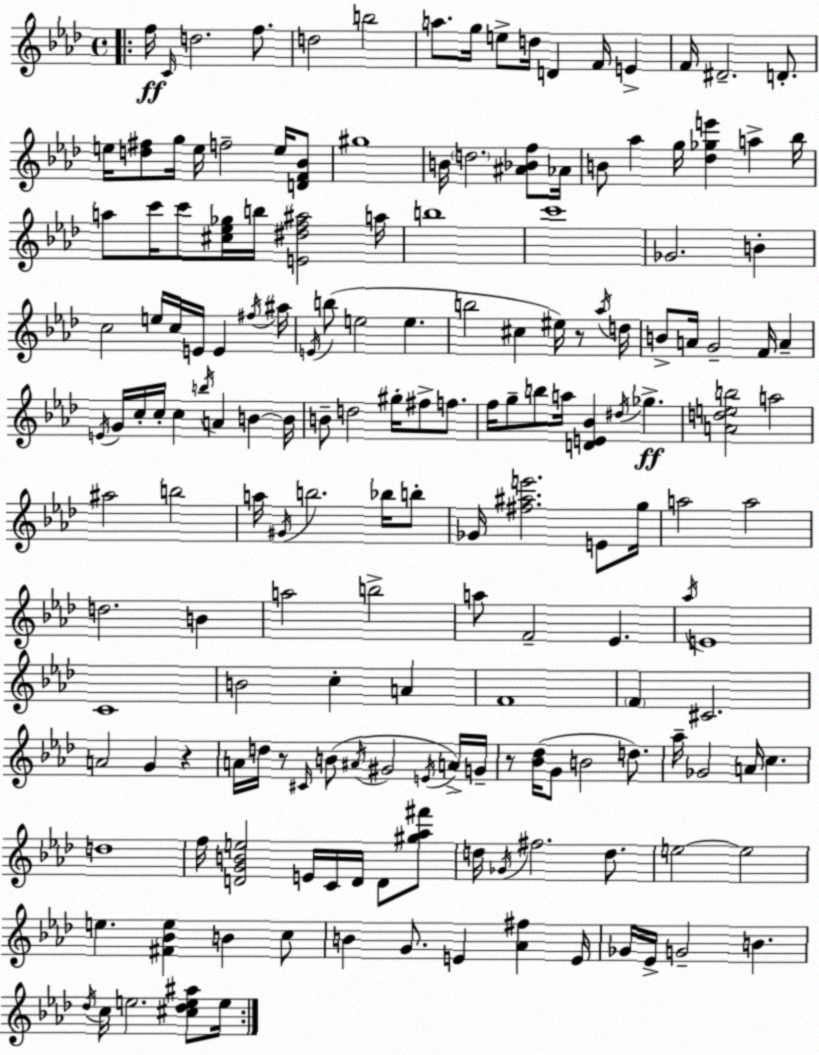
X:1
T:
M:C
L:1/8
K:Fm
|: !ff!f/2 {C/2} =d6 f3/2 | =d4 =b4 | =a3/2 g/2 !accent!=e =d/2 =D2 F/2 !accent!=E2 | F/2 !tenuto!^D6 .=D3/2 |
=e/2 [=d^f] g/2 =e/2 !tenuto!=f4 =e/2 [=D=FB] | ^g8 | =B/2 =d6 [^A_Bf] _A/2 | =B a2 g/2 [d_g=e']2 !accent!=a2 _b/2 |
=a c'/2 c' [^ce_g]/2 =b/2 [=E^df^a]4 =a/2 | =b8 | c'8 | _G6 .=B2 |
c4 =e/2 c/2 =E/2 =E2 {/^f/2} ^a/2 | {/=E/2} (=b =e4 =e3 | =b4 ^c2 ^e/2) z {/a/2} =d/2 | !accent!=B =A/2 !tenuto!G4 F/2 !tenuto!=A2 |
{/=E/2} G/2 .c/2 .c/2 c2 {/=b/2} =A2 =B2- =B/2 | !tenuto!=B =d4 .^g/2 !accent!^f =f3/2 | f/2 !tenuto!g =b =a/2 [=D=E_B]2 {/^d/2} !ff!!accent!_g3 | [=A=d=e=b]4 =a4 |
^a4 =b4 | =a/2 {/^G/2} =b6 _b/2 .=b | _G/2 [^f^a=e']6 =E =g/2 | =a4 =a4 |
=d6 =B2 | =a4 !accent!=b4 | =a !tenuto!F4 E3 | {/a/2} =E8 |
C8 | =B4 .c2 =A2 | F8 | F2 ^C6 |
=A4 G2 z2 | =A/2 =d/2 z {^C/2} (=B {/^A/2} ^G4 {/=E/2} !accent!=A/2) !tenuto!=G/2 | z ([Bd]/2 G =B4 =d3/2) | !tenuto!a/2 _G4 =A/2 c3 |
=d8 | f/2 [=DG=B=e]4 =E/2 C/2 =D/2 =D [^ga^f'] | =d/2 {/_G/2} ^f6 =d3/2 | =e4- =e4 |
=e3 [^FB=e]2 =B2 c | =B2 G3/2 =E2 [A^f]2 =E/2 | _G/2 !accent!E/2 !tenuto!=G4 =B3 | {/d/2} c/2 =e6 [^cd=e^a] =e/2 :|